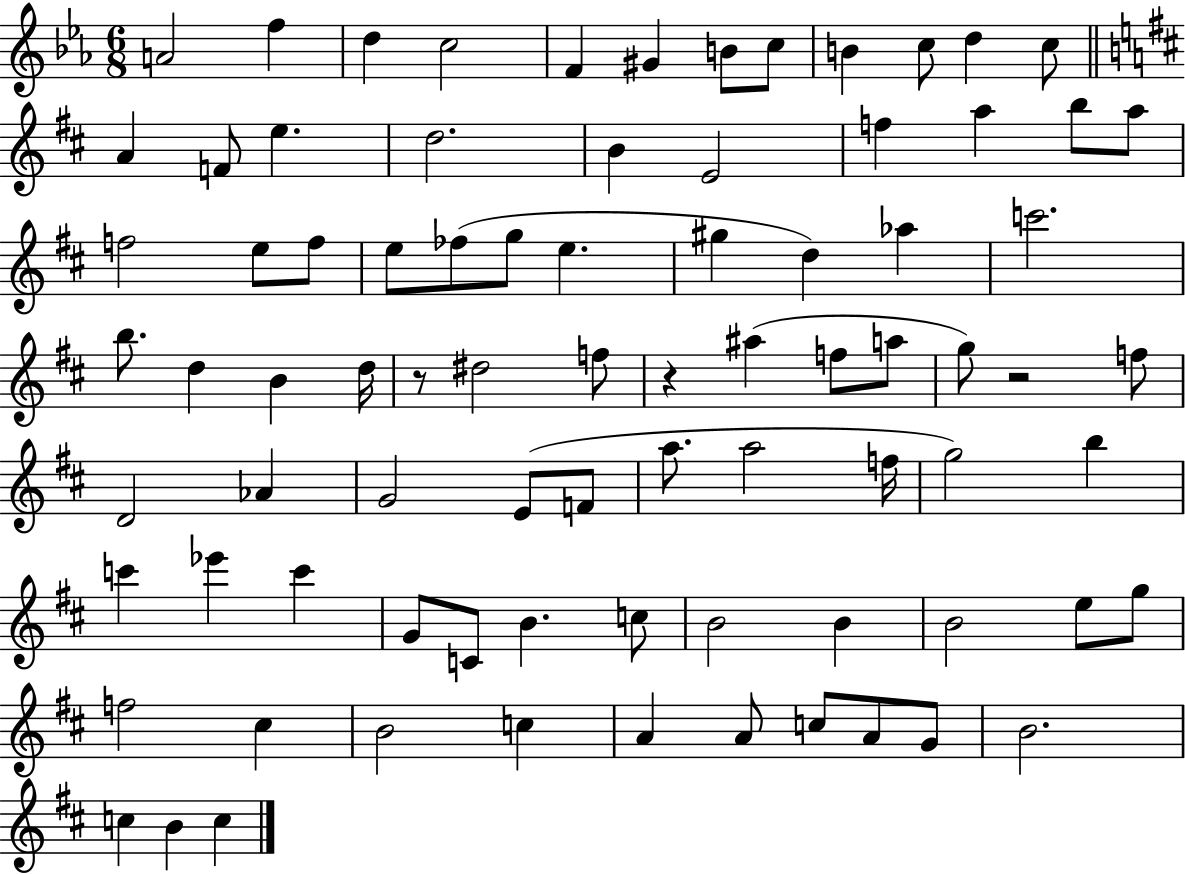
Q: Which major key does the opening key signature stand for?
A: Eb major